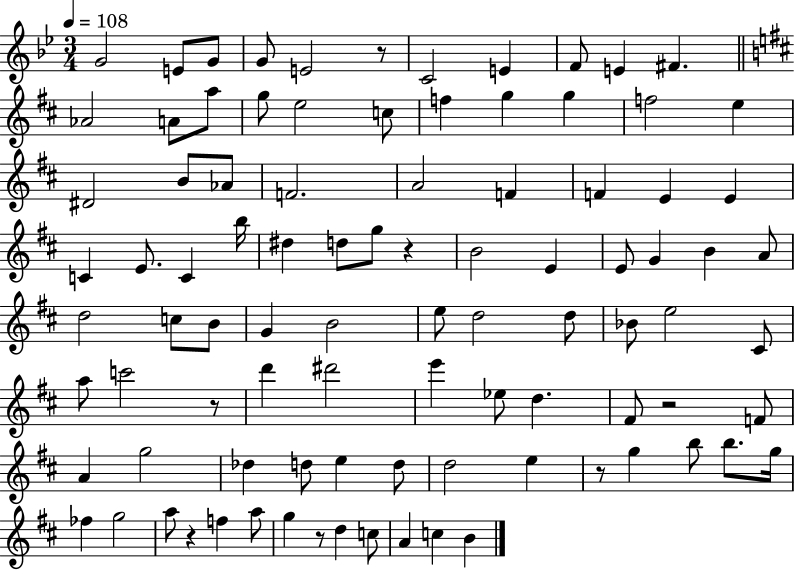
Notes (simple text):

G4/h E4/e G4/e G4/e E4/h R/e C4/h E4/q F4/e E4/q F#4/q. Ab4/h A4/e A5/e G5/e E5/h C5/e F5/q G5/q G5/q F5/h E5/q D#4/h B4/e Ab4/e F4/h. A4/h F4/q F4/q E4/q E4/q C4/q E4/e. C4/q B5/s D#5/q D5/e G5/e R/q B4/h E4/q E4/e G4/q B4/q A4/e D5/h C5/e B4/e G4/q B4/h E5/e D5/h D5/e Bb4/e E5/h C#4/e A5/e C6/h R/e D6/q D#6/h E6/q Eb5/e D5/q. F#4/e R/h F4/e A4/q G5/h Db5/q D5/e E5/q D5/e D5/h E5/q R/e G5/q B5/e B5/e. G5/s Fb5/q G5/h A5/e R/q F5/q A5/e G5/q R/e D5/q C5/e A4/q C5/q B4/q